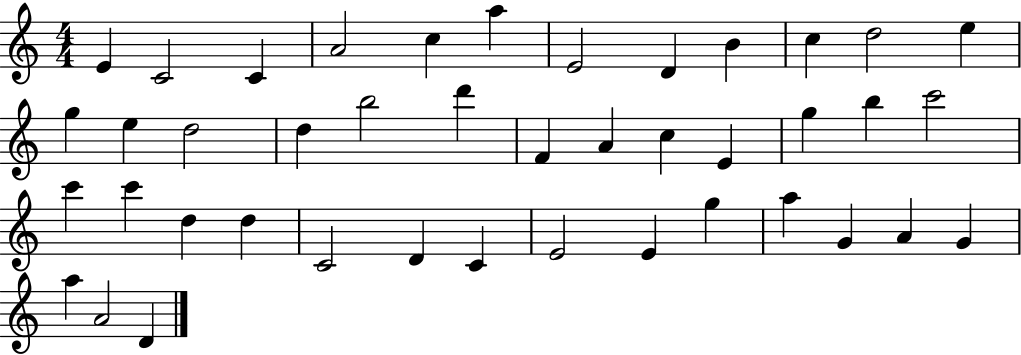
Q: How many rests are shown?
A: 0